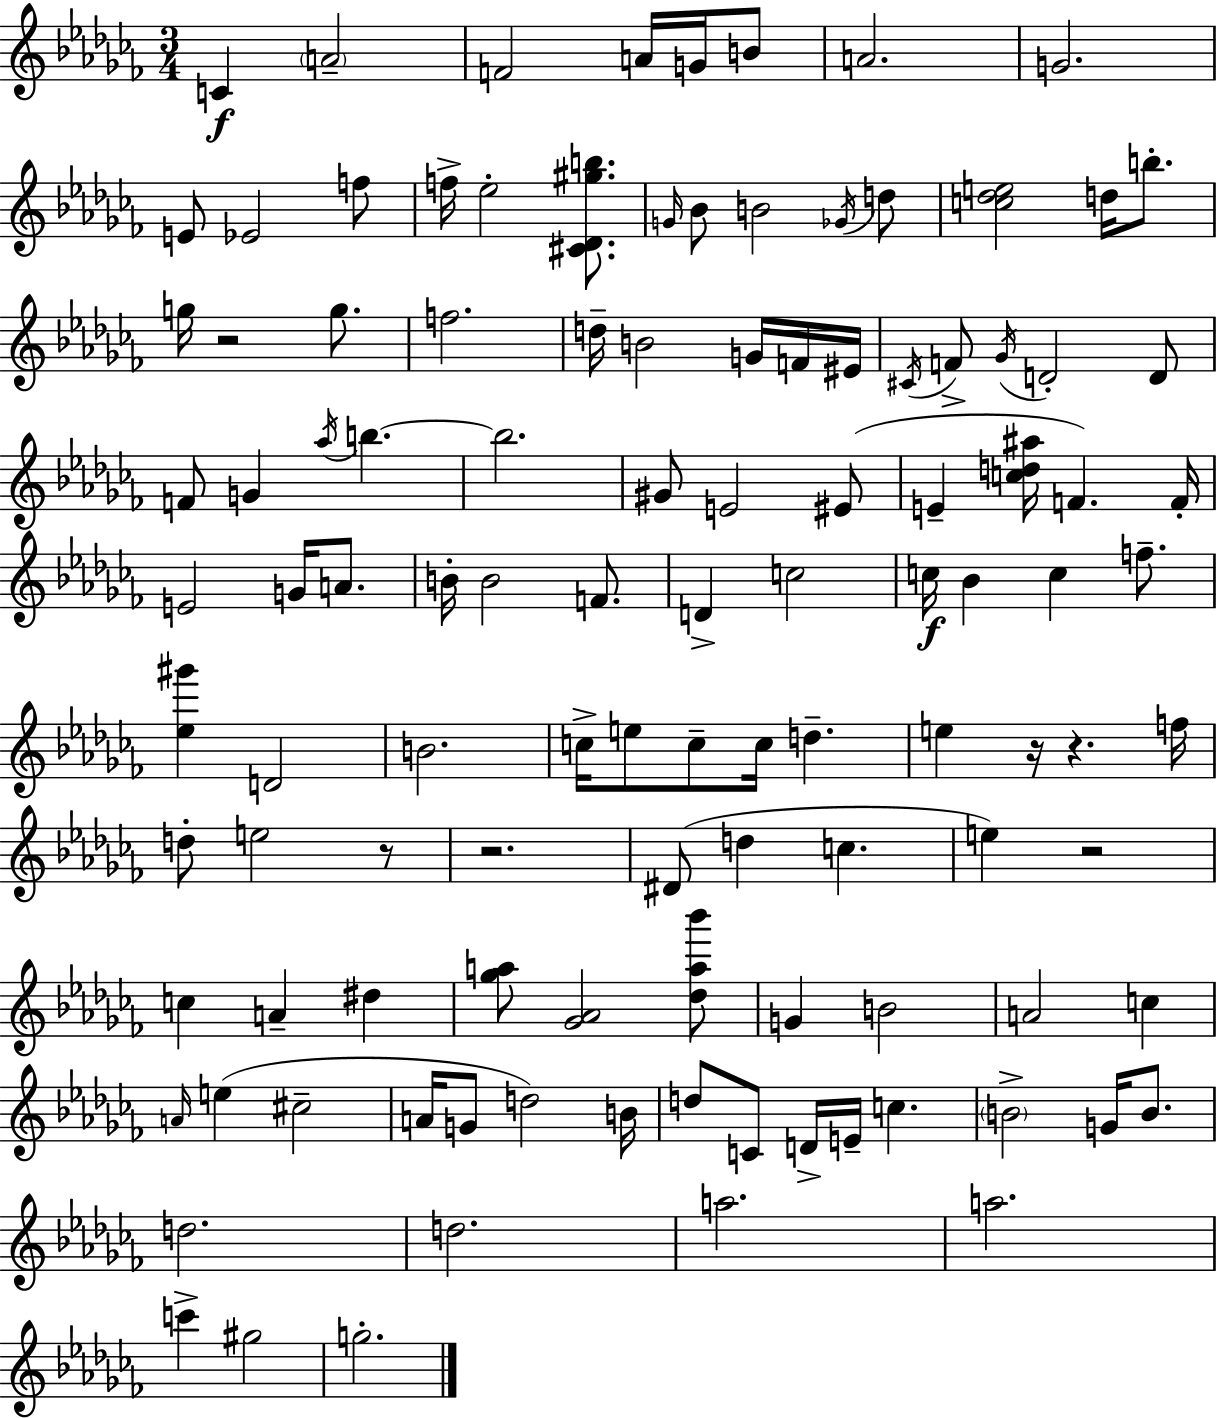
{
  \clef treble
  \numericTimeSignature
  \time 3/4
  \key aes \minor
  c'4\f \parenthesize a'2-- | f'2 a'16 g'16 b'8 | a'2. | g'2. | \break e'8 ees'2 f''8 | f''16-> ees''2-. <cis' des' gis'' b''>8. | \grace { g'16 } bes'8 b'2 \acciaccatura { ges'16 } d''8 | <c'' des'' e''>2 d''16 b''8.-. | \break g''16 r2 g''8. | f''2. | d''16-- b'2 g'16 f'16 eis'16 | \acciaccatura { cis'16 } f'8-> \acciaccatura { ges'16 } d'2-. d'8 | \break f'8 g'4 \acciaccatura { aes''16 } b''4.~ | b''2. | gis'8 e'2 eis'8( | e'4-- <c'' d'' ais''>16 f'4.) f'16-. | \break e'2 g'16 a'8. | b'16-. b'2 f'8. | d'4-> c''2 | c''16\f bes'4 c''4 f''8.-- | \break <ees'' gis'''>4 d'2 | b'2. | c''16-> e''8 c''8-- c''16 d''4.-- | e''4 r16 r4. f''16 | \break d''8-. e''2 r8 | r2. | dis'8( d''4 c''4. | e''4) r2 | \break c''4 a'4-- dis''4 | <ges'' a''>8 <ges' aes'>2 <des'' a'' bes'''>8 | g'4 b'2 | a'2 c''4 | \break \grace { a'16 }( e''4 cis''2-- | a'16 g'8 d''2) b'16 | d''8 c'8 d'16-> e'16-- c''4. | \parenthesize b'2-> g'16 b'8. | \break d''2. | d''2. | a''2. | a''2. | \break c'''4-> gis''2 | g''2.-. | \bar "|."
}